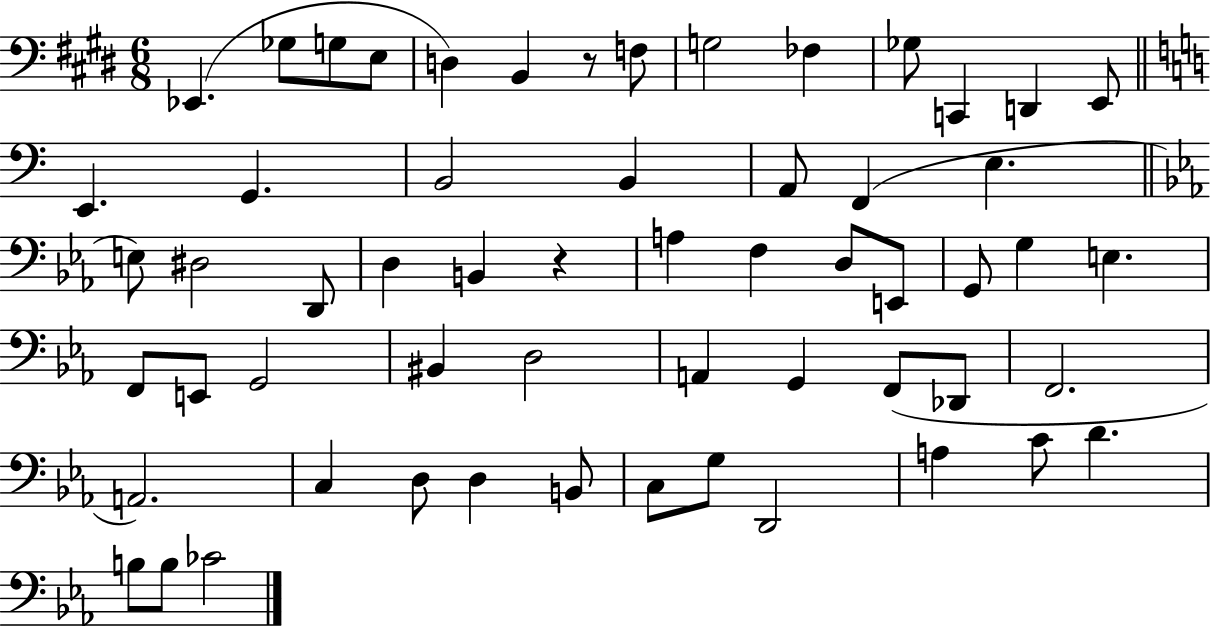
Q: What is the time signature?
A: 6/8